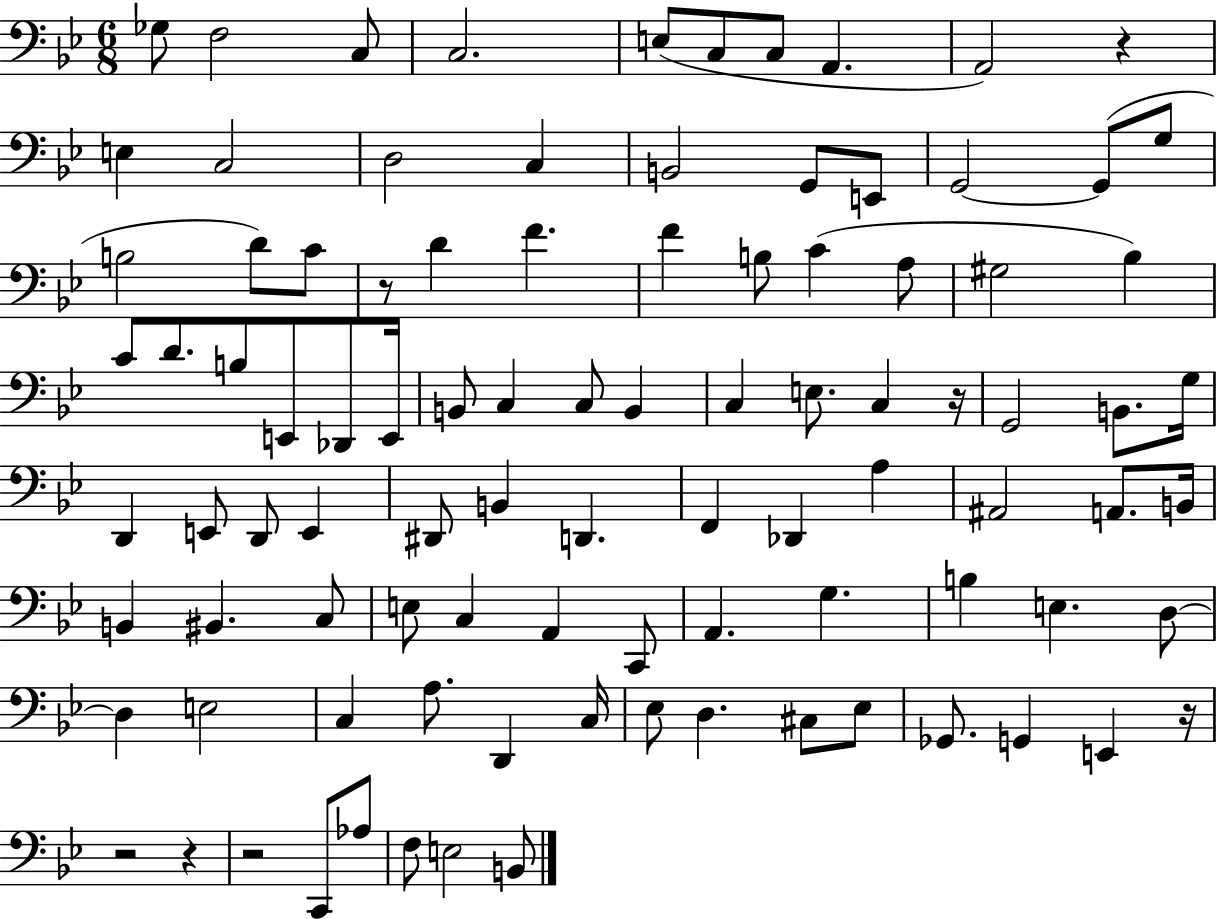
Gb3/e F3/h C3/e C3/h. E3/e C3/e C3/e A2/q. A2/h R/q E3/q C3/h D3/h C3/q B2/h G2/e E2/e G2/h G2/e G3/e B3/h D4/e C4/e R/e D4/q F4/q. F4/q B3/e C4/q A3/e G#3/h Bb3/q C4/e D4/e. B3/e E2/e Db2/e E2/s B2/e C3/q C3/e B2/q C3/q E3/e. C3/q R/s G2/h B2/e. G3/s D2/q E2/e D2/e E2/q D#2/e B2/q D2/q. F2/q Db2/q A3/q A#2/h A2/e. B2/s B2/q B#2/q. C3/e E3/e C3/q A2/q C2/e A2/q. G3/q. B3/q E3/q. D3/e D3/q E3/h C3/q A3/e. D2/q C3/s Eb3/e D3/q. C#3/e Eb3/e Gb2/e. G2/q E2/q R/s R/h R/q R/h C2/e Ab3/e F3/e E3/h B2/e